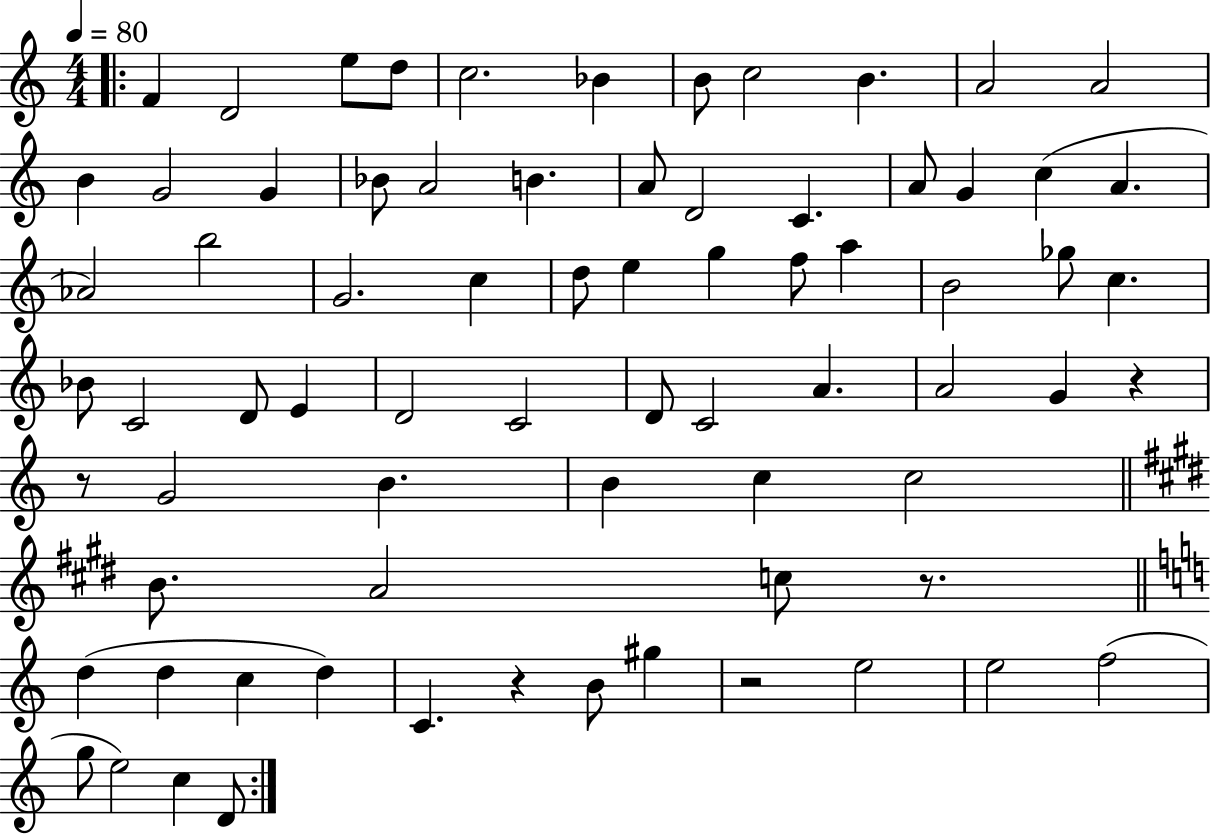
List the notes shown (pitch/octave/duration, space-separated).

F4/q D4/h E5/e D5/e C5/h. Bb4/q B4/e C5/h B4/q. A4/h A4/h B4/q G4/h G4/q Bb4/e A4/h B4/q. A4/e D4/h C4/q. A4/e G4/q C5/q A4/q. Ab4/h B5/h G4/h. C5/q D5/e E5/q G5/q F5/e A5/q B4/h Gb5/e C5/q. Bb4/e C4/h D4/e E4/q D4/h C4/h D4/e C4/h A4/q. A4/h G4/q R/q R/e G4/h B4/q. B4/q C5/q C5/h B4/e. A4/h C5/e R/e. D5/q D5/q C5/q D5/q C4/q. R/q B4/e G#5/q R/h E5/h E5/h F5/h G5/e E5/h C5/q D4/e